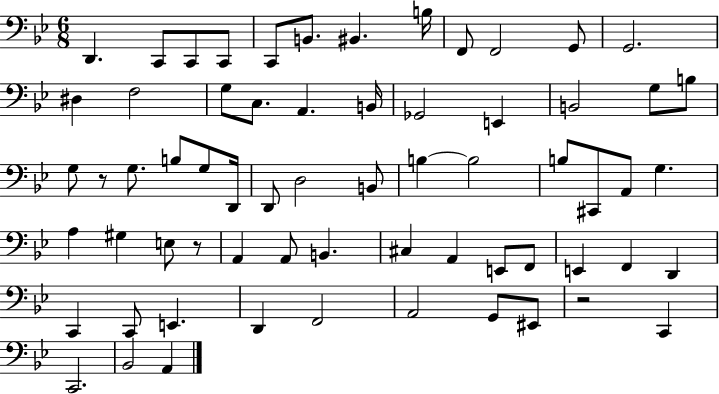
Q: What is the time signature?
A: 6/8